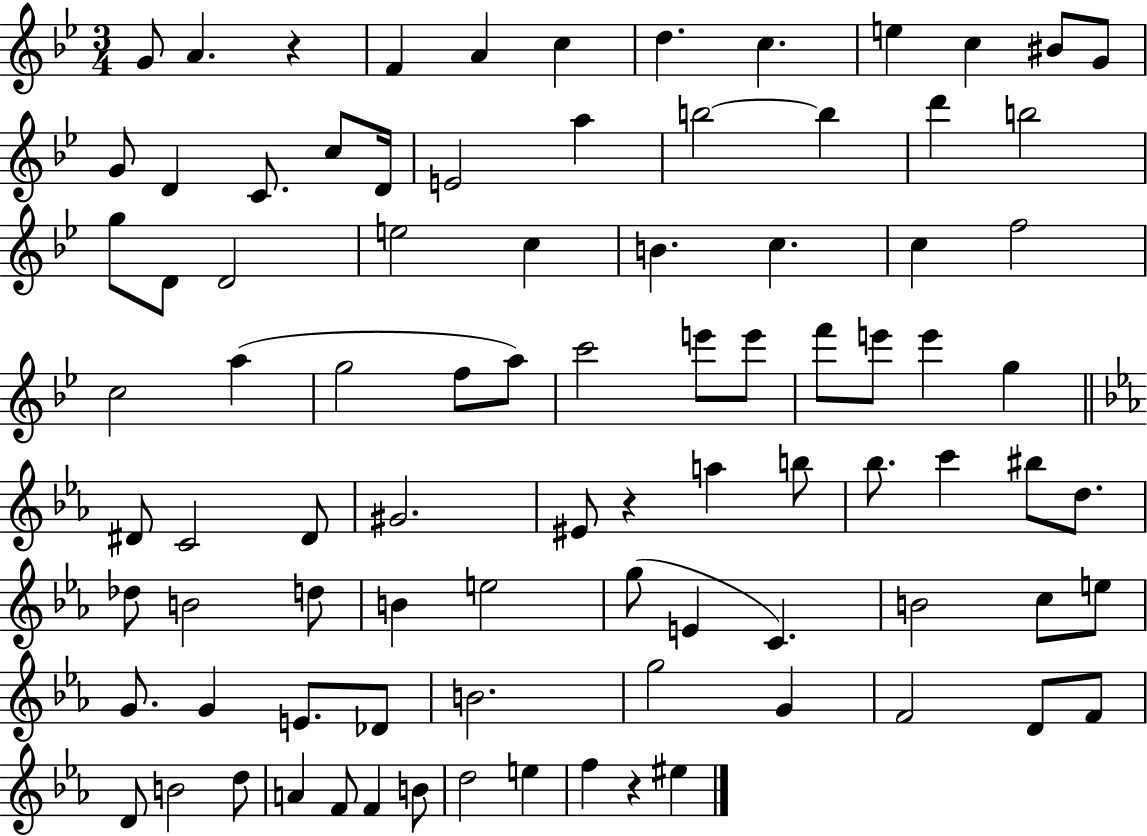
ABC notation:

X:1
T:
M:3/4
L:1/8
K:Bb
G A3 z2 | F2 A2 c2 | d3 c3 | =e2 c2 ^B G |
G D2 C3/2 c D/2 | =E4 a2 | =b4- =b2 | d'2 =b4 |
g D D4 | =e4 c2 | =B3 c3 | c2 f4 |
c4 (a2 | g4 f a) | c'4 =e' =e' | f' =e' =e'2 g2 ||
K:Eb
^D C4 ^D | ^G6 | ^E z2 =a2 =b | b3/2 c'2 ^b d3/2 |
_d =B4 =d | =B2 =e4 | (g =E2 C3) | =B4 c =e |
G3/2 G2 =E3/2 _D | =B6 | g4 G2 | F4 D F |
D =B4 d | =A2 F F2 =B | d4 =e2 | f2 z2 ^e2 |]